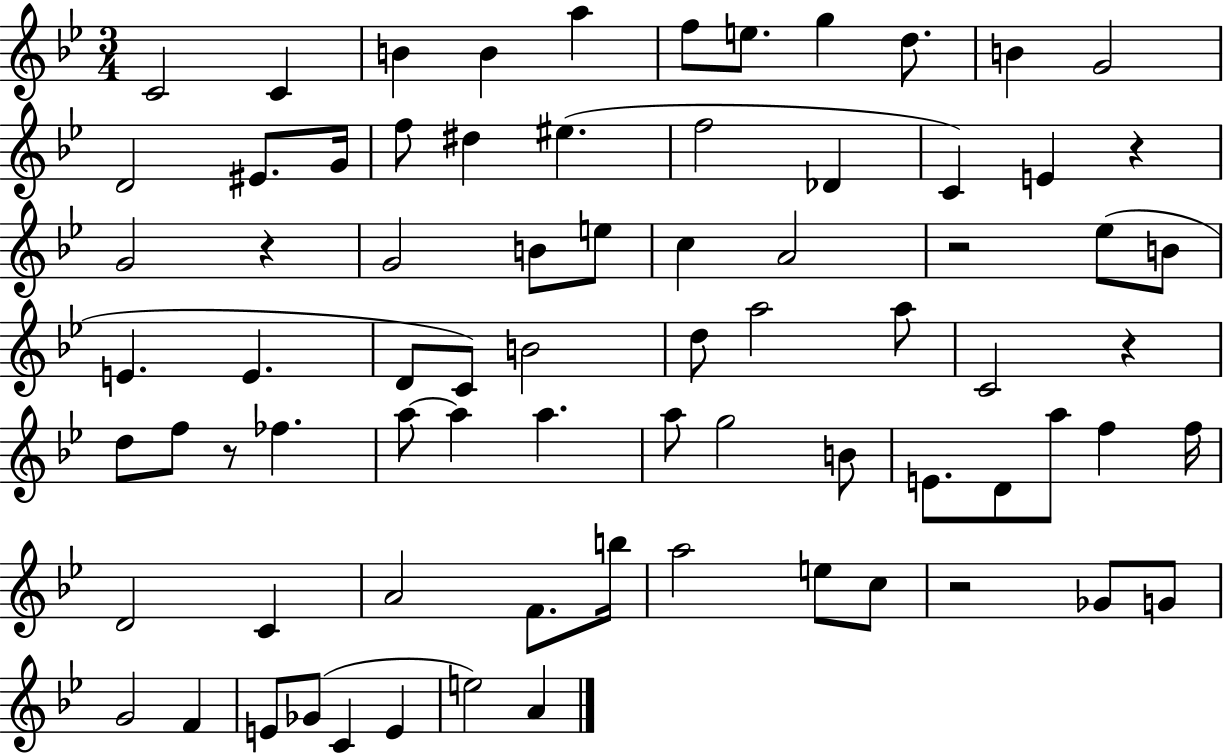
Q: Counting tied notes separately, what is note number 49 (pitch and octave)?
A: D4